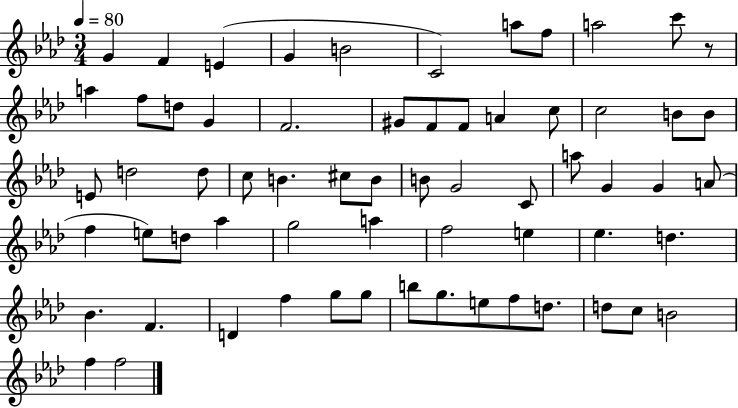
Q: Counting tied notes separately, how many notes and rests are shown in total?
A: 64